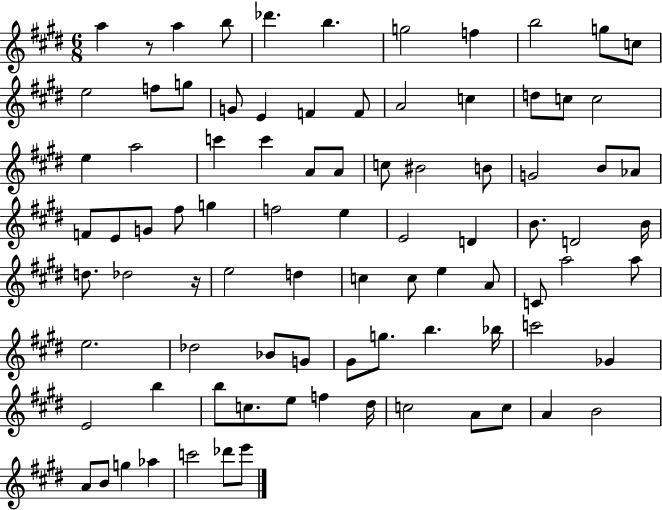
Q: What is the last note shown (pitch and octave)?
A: E6